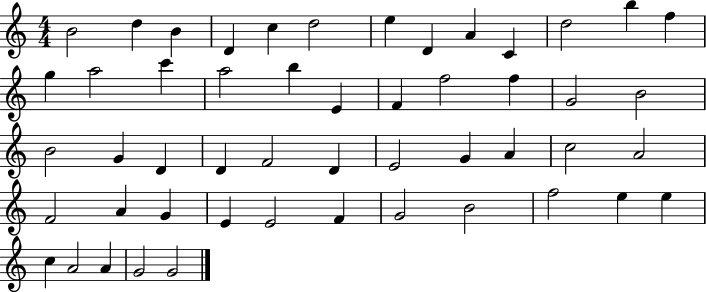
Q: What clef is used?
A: treble